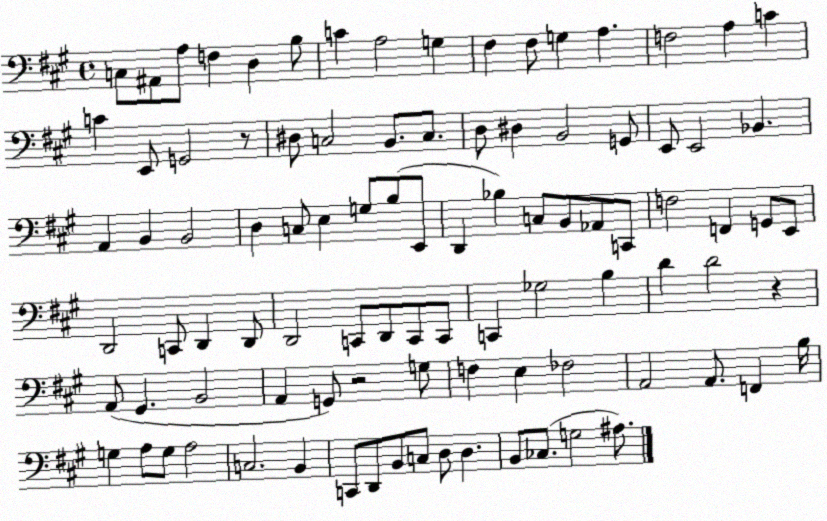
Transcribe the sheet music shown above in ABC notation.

X:1
T:
M:C
L:1/8
K:A clef=bass
=C, ^A,, =A, =F,2 D,2 B, | =C2 A,4 =G,2 | F,2 F, =G,2 A,3 | =F,4 A,2 =C2 |
=C2 E,, =G,,4 z | ^D, =C,4 B,,3/2 =C,3/2 | D, ^D,2 B,,4 =G,, | E,, E,,4 _B,,3 |
A,,2 B,,2 B,,4 | D,2 =C, E,2 =G, (B, E,, | D,,2 _B,2) =C, =B,, _A,, =C,, | =F,4 =F,,2 =G,, E,, |
D,,4 =C,, D,,2 D,, | D,,4 =C,, D,, =C,, =C,, | =C,,2 _G,4 B,2 | D2 D4 z2 |
(A,, G,,3 B,,4 | A,,2 =G,,) z4 =G, | =F,2 E,2 _F,4 | A,,4 A,,3/2 =F,,2 B,/2 |
=G,2 A, =G, A,4 | =C,6 B,,2 | =C,, D,, B,, =C, D, D,3 | B,, (_C,3/2 =G,4 ^A,3/2) |]